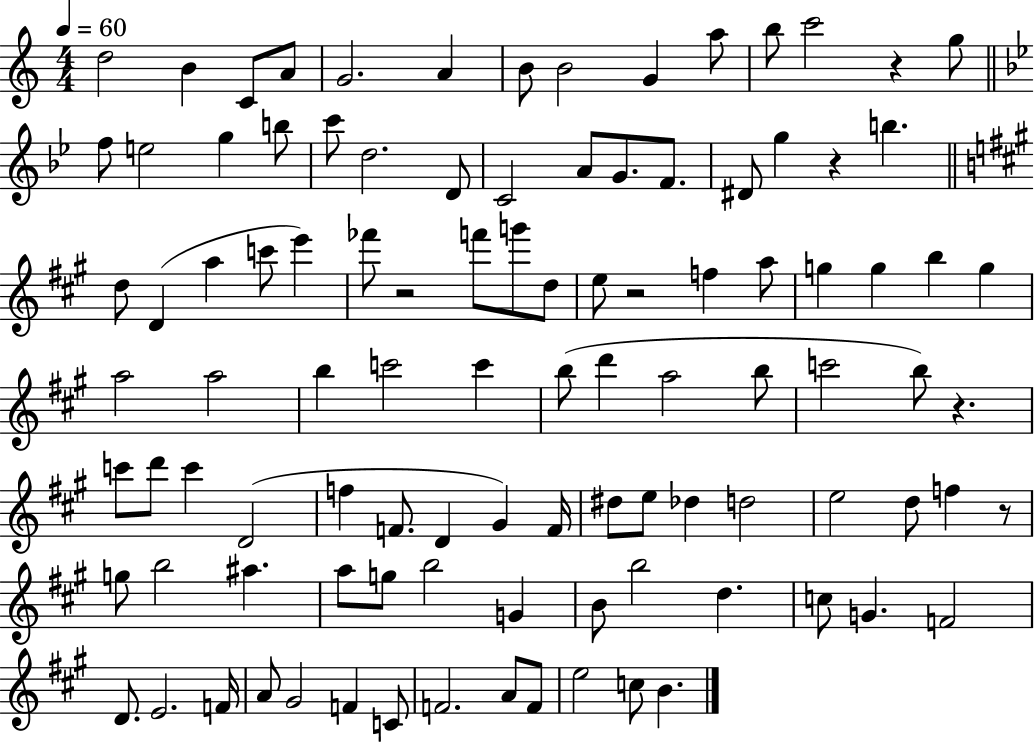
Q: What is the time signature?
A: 4/4